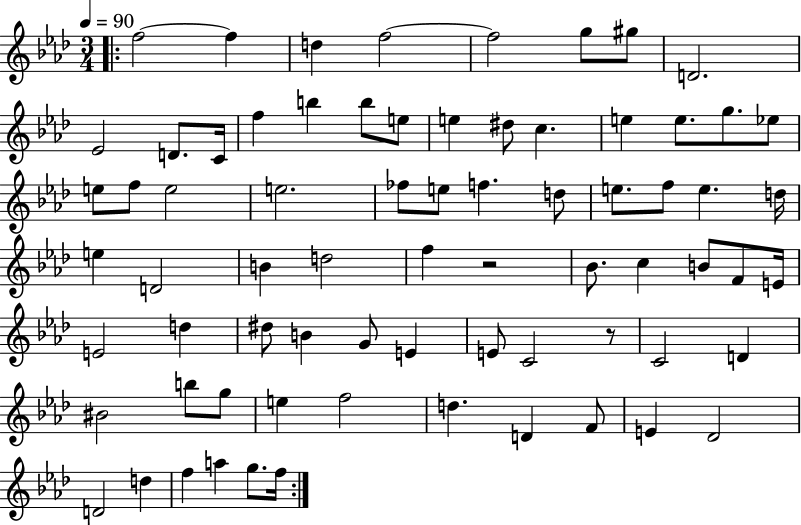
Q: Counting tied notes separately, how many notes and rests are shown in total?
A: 72